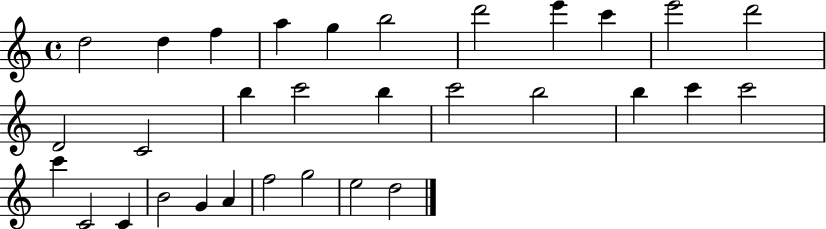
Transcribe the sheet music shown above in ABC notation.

X:1
T:
M:C
L:1/8
K:C
d4 d2 f2 | a2 g2 b4 | d'4 e'2 c'2 | e'4 d'4 |
D4 C4 | b2 c'4 b2 | c'4 b4 | b2 c'2 c'4 |
c'2 C4 C2 | B4 G2 A2 | f4 g4 | e4 d4 |]